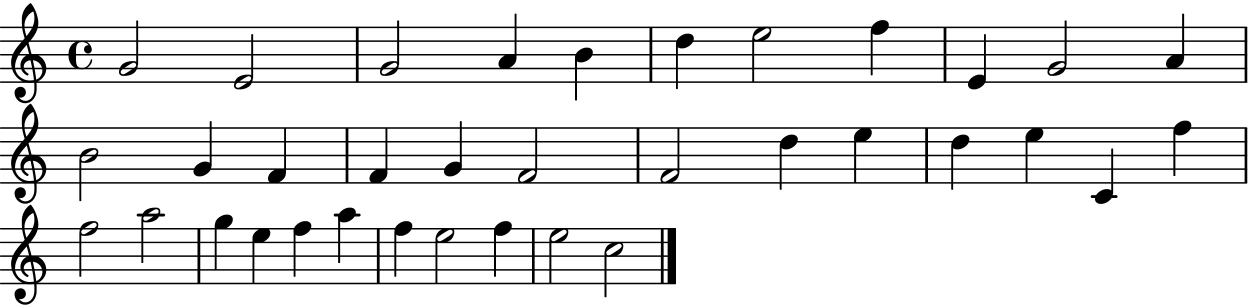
{
  \clef treble
  \time 4/4
  \defaultTimeSignature
  \key c \major
  g'2 e'2 | g'2 a'4 b'4 | d''4 e''2 f''4 | e'4 g'2 a'4 | \break b'2 g'4 f'4 | f'4 g'4 f'2 | f'2 d''4 e''4 | d''4 e''4 c'4 f''4 | \break f''2 a''2 | g''4 e''4 f''4 a''4 | f''4 e''2 f''4 | e''2 c''2 | \break \bar "|."
}